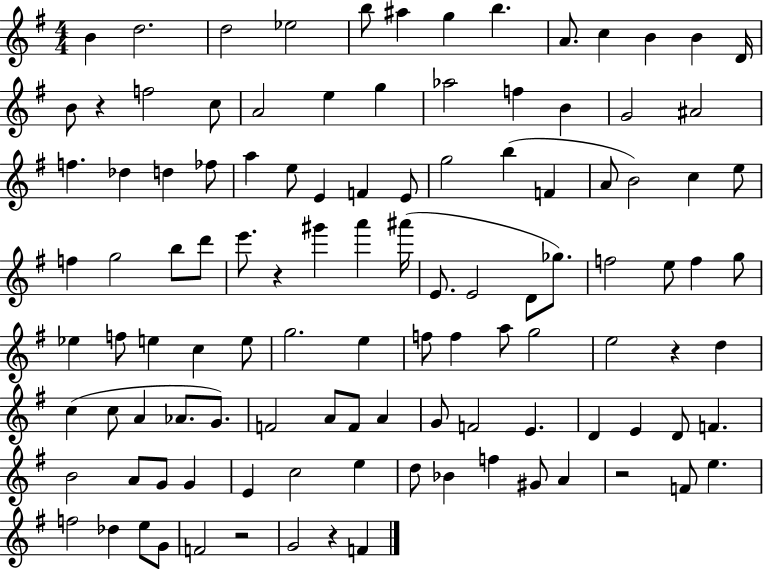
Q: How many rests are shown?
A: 6